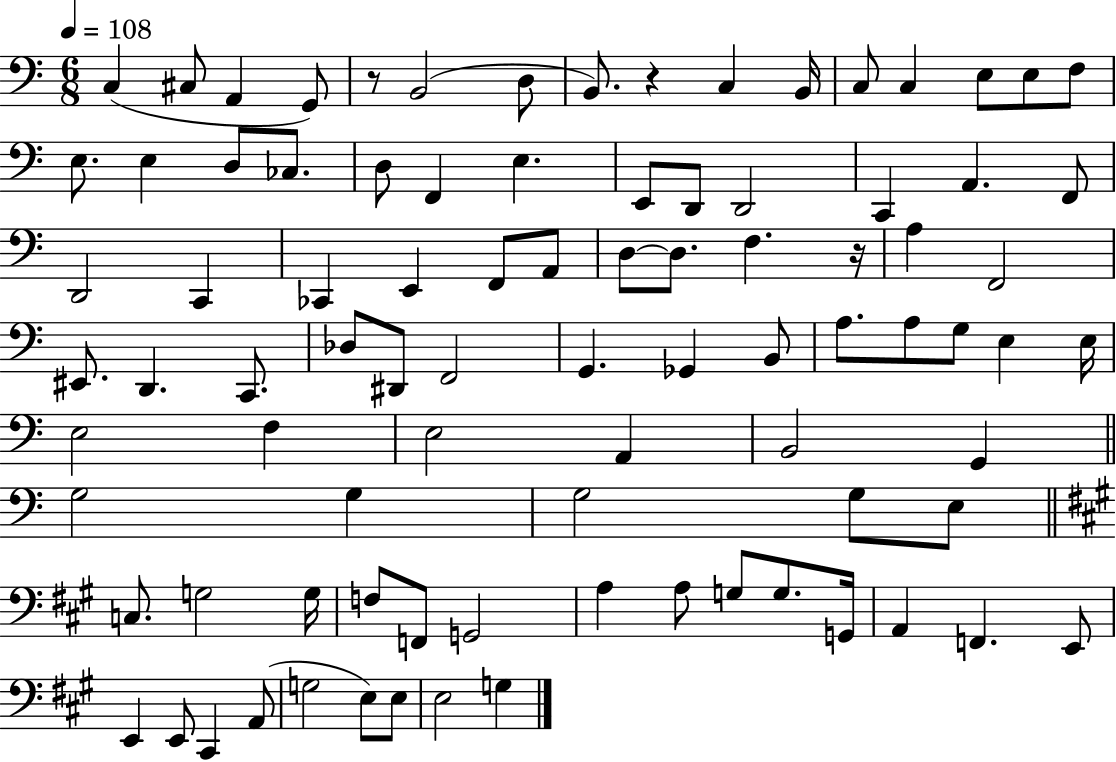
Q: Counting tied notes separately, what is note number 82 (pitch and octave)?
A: G3